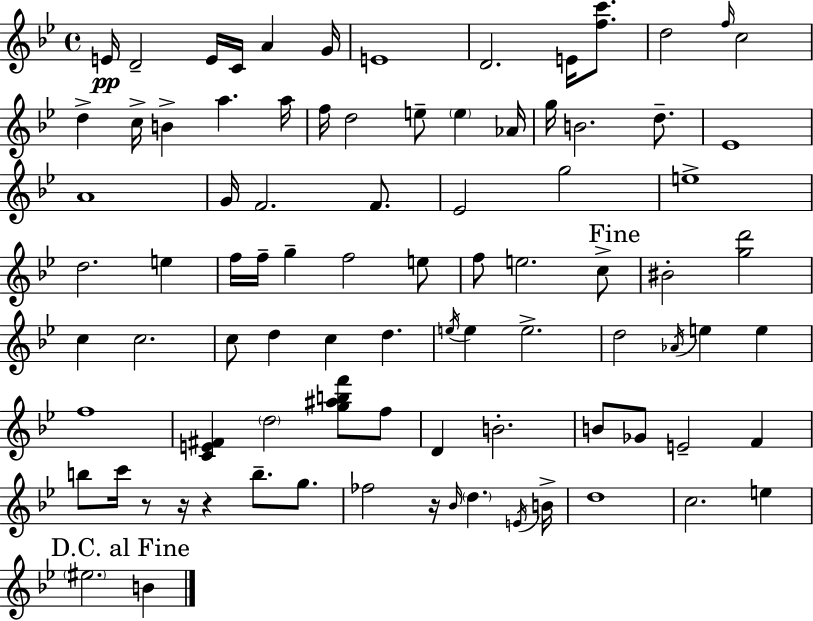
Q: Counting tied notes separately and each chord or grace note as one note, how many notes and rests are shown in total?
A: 88